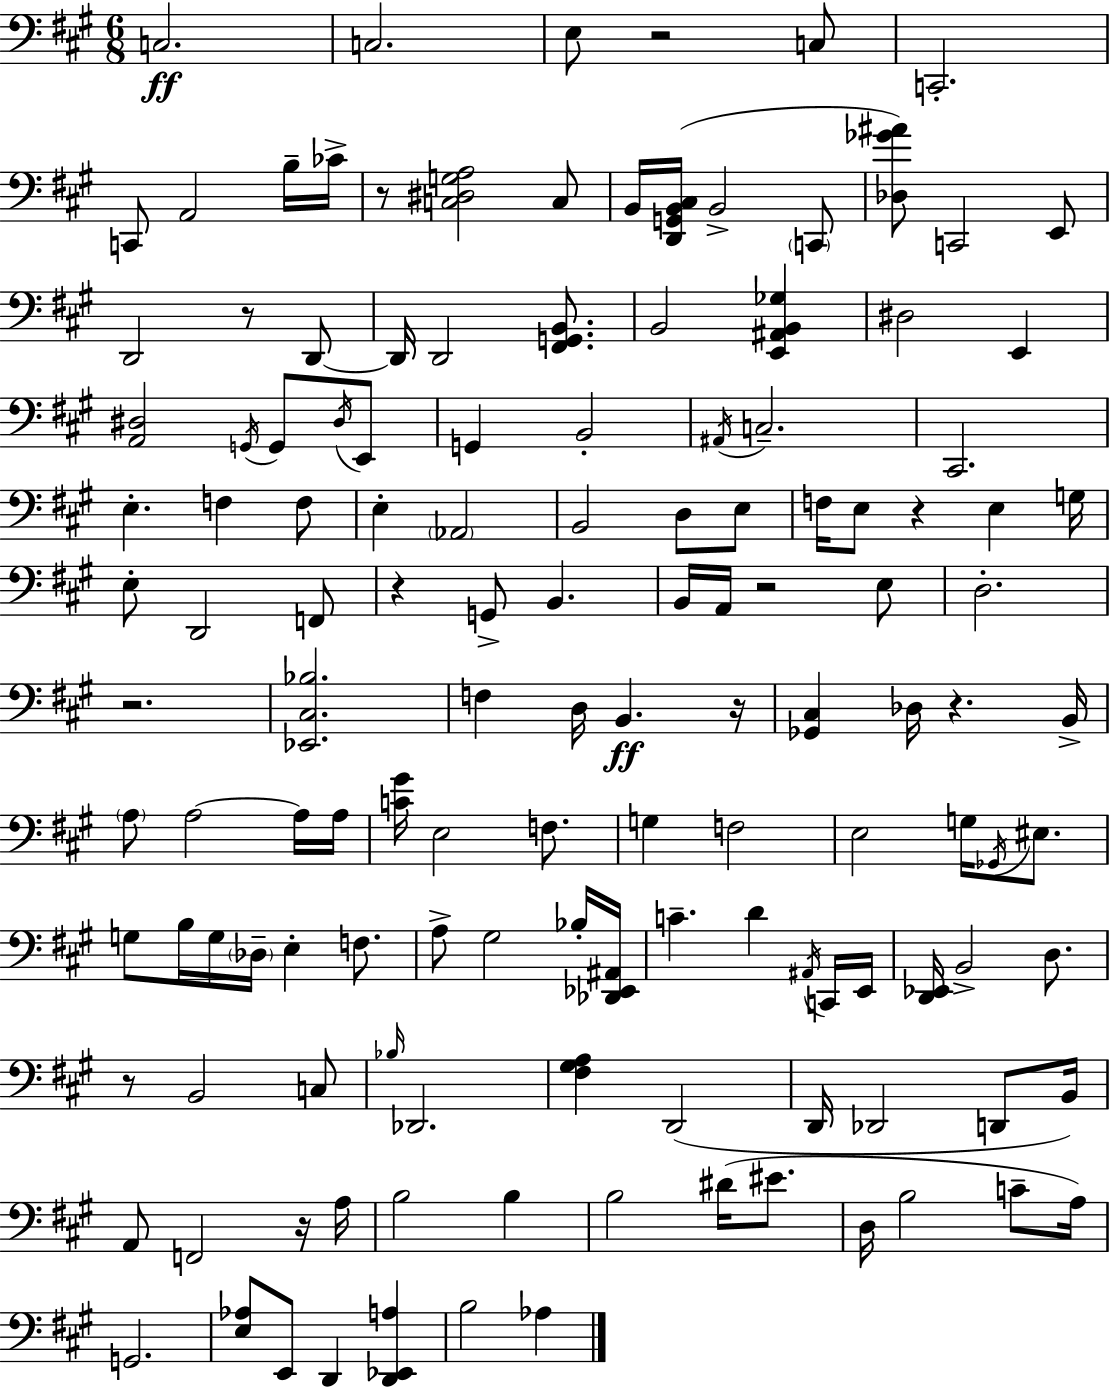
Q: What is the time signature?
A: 6/8